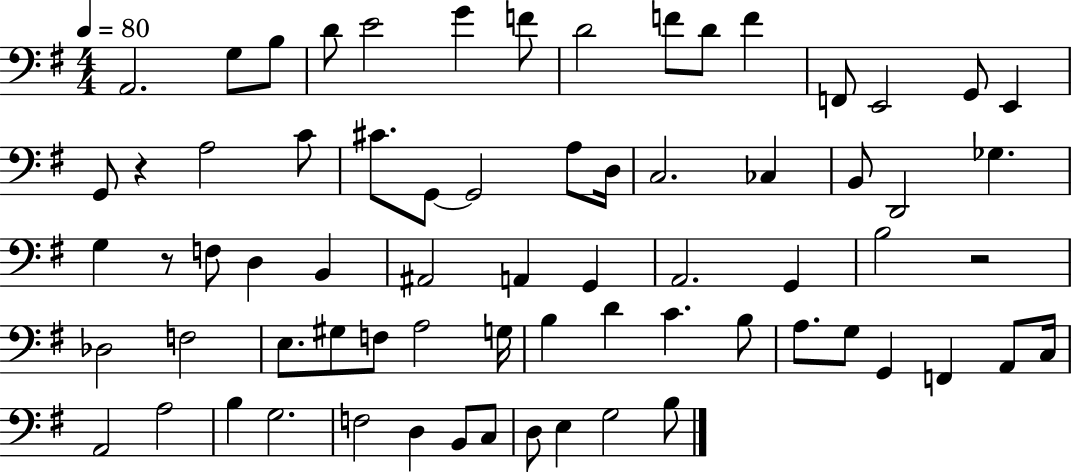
{
  \clef bass
  \numericTimeSignature
  \time 4/4
  \key g \major
  \tempo 4 = 80
  a,2. g8 b8 | d'8 e'2 g'4 f'8 | d'2 f'8 d'8 f'4 | f,8 e,2 g,8 e,4 | \break g,8 r4 a2 c'8 | cis'8. g,8~ g,2 a8 d16 | c2. ces4 | b,8 d,2 ges4. | \break g4 r8 f8 d4 b,4 | ais,2 a,4 g,4 | a,2. g,4 | b2 r2 | \break des2 f2 | e8. gis8 f8 a2 g16 | b4 d'4 c'4. b8 | a8. g8 g,4 f,4 a,8 c16 | \break a,2 a2 | b4 g2. | f2 d4 b,8 c8 | d8 e4 g2 b8 | \break \bar "|."
}